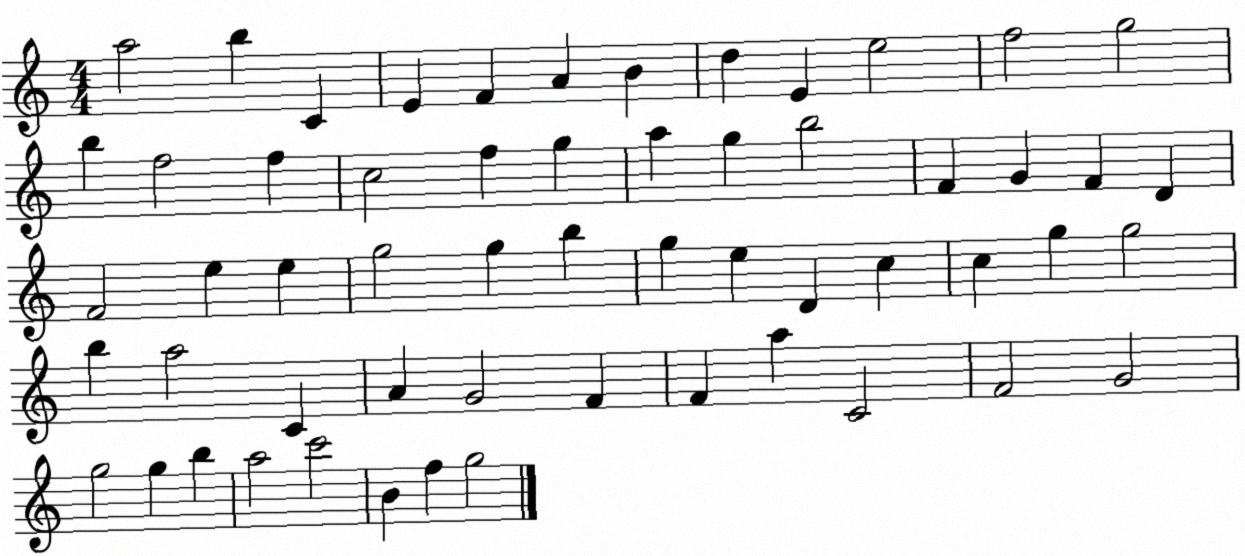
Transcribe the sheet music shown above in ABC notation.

X:1
T:
M:4/4
L:1/8
K:C
a4 b2 C2 | E2 F2 A2 B2 | d2 E2 e4 | f4 g4 |
b2 f4 f2 | c4 f2 g2 | a2 g2 b4 | F2 G2 F2 D2 |
F4 e2 e2 | g4 g2 b2 | g2 e2 D2 c2 | c2 g2 g4 |
b2 a4 C2 | A2 G4 F2 | F2 a2 C4 | F4 G4 |
g4 g2 b2 | a4 c'4 | B2 f2 g4 |]